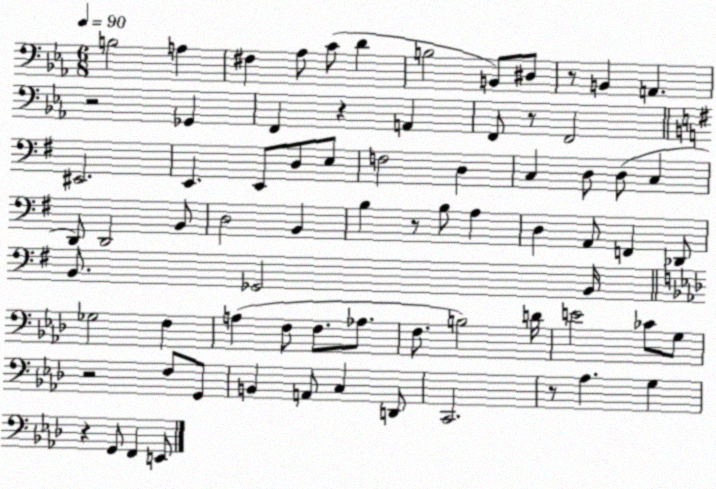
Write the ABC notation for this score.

X:1
T:
M:6/8
L:1/8
Q:1/4=90
K:Eb clef=bass
=B,4 =A,2 | ^F,2 A, (C D2 | =B,4 =B,,) ^D, | z =B,,2 =A,,3 |
z4 _G,,2 | F,,2 z2 =A,,2 | F,, z F,,4 ||
K:G clef=bass
^E,,6 | E,,3 E,, D, E, | =F,4 D,2 | C,2 D, (D, C,2 |
D,,) D,,4 B,, | D,4 B,,2 | B,2 z B, A,2 | D,2 A,, =F,,2 _D,, |
B,,3/2 _G,,4 B,,/2 ||
K:Fm clef=bass
_G,4 F,2 | (=A,2 F, F,3/2 _A,3/2 | F,3/2 =B,4) =D/2 | =E4 _C G, |
z4 F, G,, | =B,,2 =A,, C,2 =D,, | C,,6 | z A,3 G,2 |
z2 G,, F,,2 =E,, |]